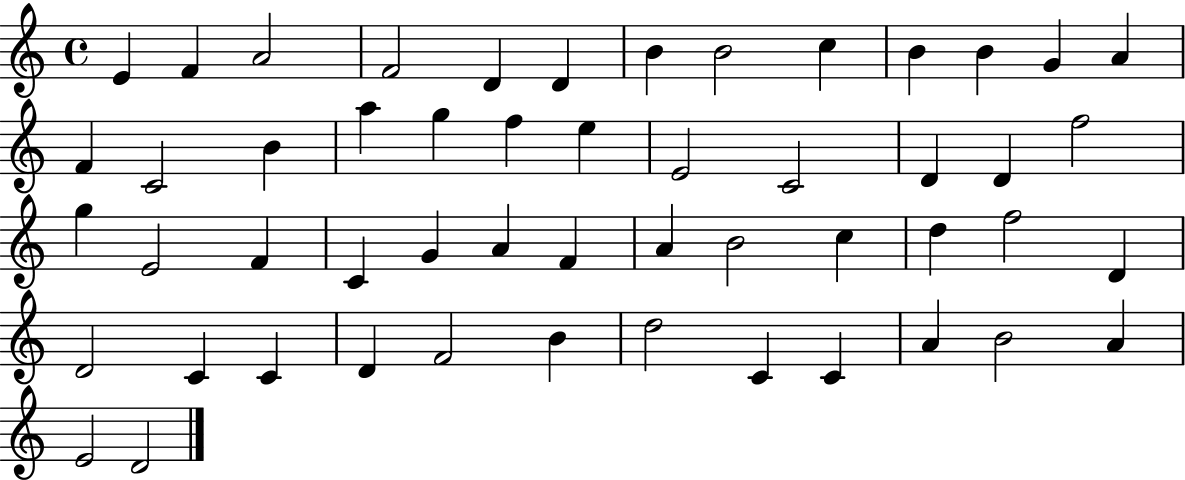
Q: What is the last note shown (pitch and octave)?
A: D4